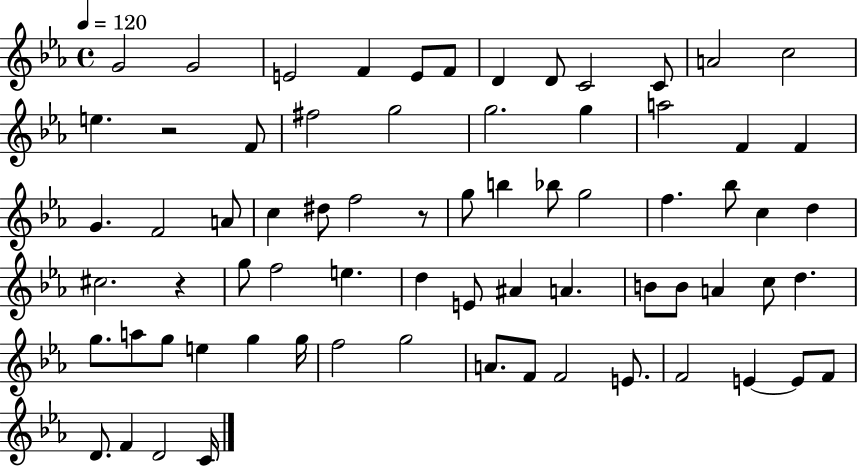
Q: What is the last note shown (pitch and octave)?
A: C4